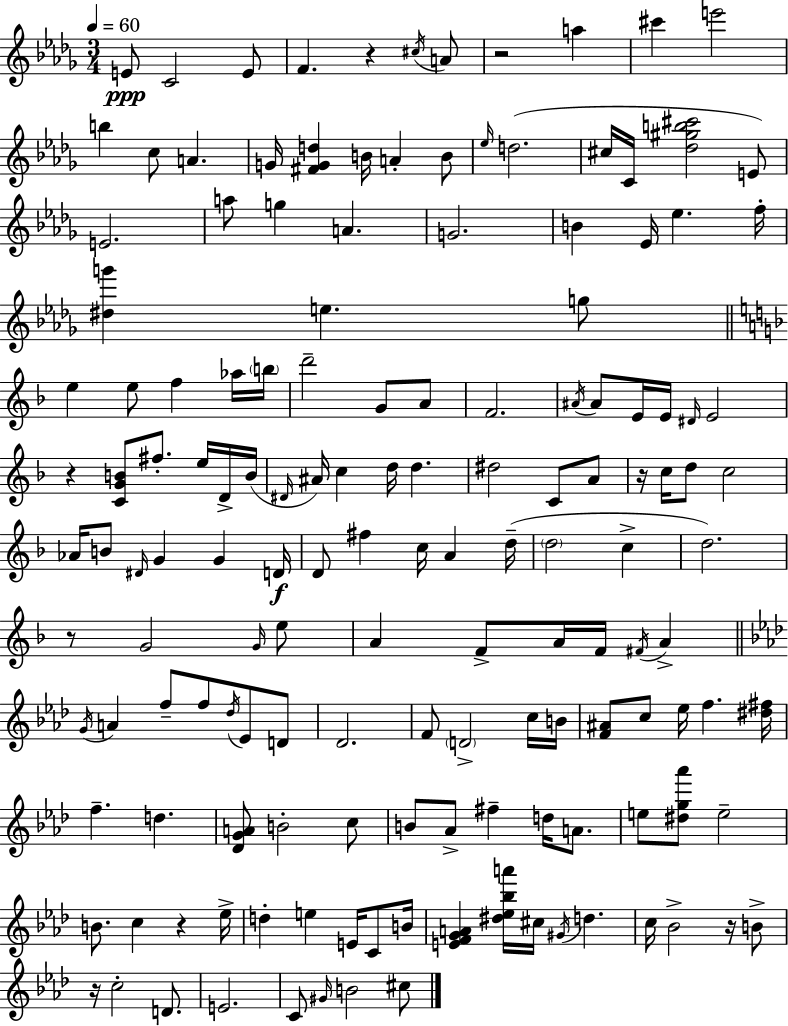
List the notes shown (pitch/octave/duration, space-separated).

E4/e C4/h E4/e F4/q. R/q {C#5/s} A4/e R/h A5/q C#6/q E6/h B5/q C5/e A4/q. G4/s [F#4,G4,D5]/q B4/s A4/q B4/e {Eb5/s} D5/h. C#5/s C4/s [Db5,G#5,B5,C#6]/h E4/e E4/h. A5/e G5/q A4/q. G4/h. B4/q Eb4/s Eb5/q. F5/s [D#5,G6]/q E5/q. G5/e E5/q E5/e F5/q Ab5/s B5/s D6/h G4/e A4/e F4/h. {A#4/s} A#4/e E4/s E4/s {D#4/s} E4/h R/q [C4,G4,B4]/e F#5/e. E5/s D4/s B4/s {D#4/s} A#4/s C5/q D5/s D5/q. D#5/h C4/e A4/e R/s C5/s D5/e C5/h Ab4/s B4/e {D#4/s} G4/q G4/q D4/s D4/e F#5/q C5/s A4/q D5/s D5/h C5/q D5/h. R/e G4/h {G4/s} E5/e A4/q F4/e A4/s F4/s {F#4/s} A4/q {G4/s} A4/q F5/e F5/e {Db5/s} Eb4/e D4/e Db4/h. F4/e D4/h C5/s B4/s [F4,A#4]/e C5/e Eb5/s F5/q. [D#5,F#5]/s F5/q. D5/q. [Db4,G4,A4]/e B4/h C5/e B4/e Ab4/e F#5/q D5/s A4/e. E5/e [D#5,G5,Ab6]/e E5/h B4/e. C5/q R/q Eb5/s D5/q E5/q E4/s C4/e B4/s [E4,F4,G4,A4]/q [D#5,Eb5,Bb5,A6]/s C#5/s {G#4/s} D5/q. C5/s Bb4/h R/s B4/e R/s C5/h D4/e. E4/h. C4/e {G#4/s} B4/h C#5/e